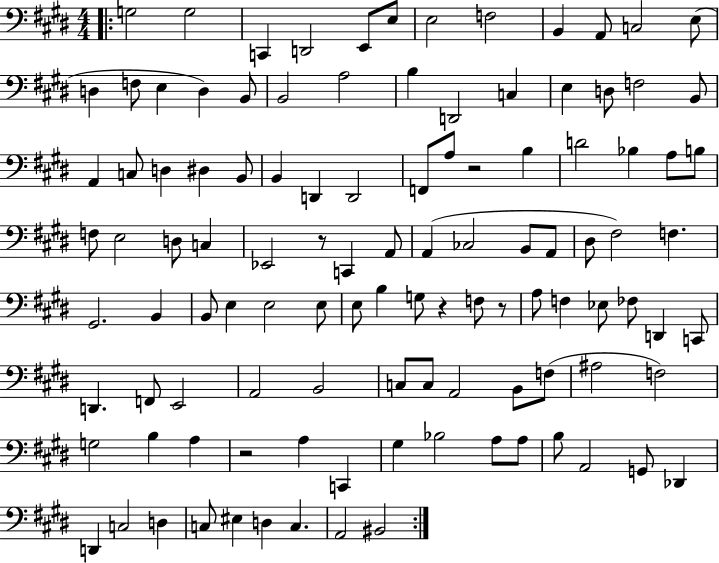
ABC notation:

X:1
T:
M:4/4
L:1/8
K:E clef=bass
|: =G,4 =G,4 | =C,,2 =D,,4 E,, E, | E,4 =F,4 | B,,2 A,, =C,4 (E, |
=D,2 =F, E,2 =D,2) B,, | B,,4 A,4 | B,2 =D,,4 =C,2 | E,2 =D, =F,4 B,, |
A,,2 =C, =D,2 ^D,2 B,, | B,,2 =D,,2 =D,,4 | =F,, A, z4 B,2 | =D4 _B,2 A, =B, |
=F, E,4 =D, =C,2 | _E,,4 z =C,,2 A,, | (A,,2 _C,4 B,, A,, | D, F,4) =F,3 |
G,,6 B,,2 | B,, E,2 E,4 E, | E, B,2 =G, z2 =F, z | A, =F,2 _E, _F, =D,,2 =C,, |
=D,,3 =F,, E,,4 | A,,4 B,,4 | =C, =C, A,,4 B,, (=F, | ^A,4 =F,4) |
=G,4 B,2 A,2 | z4 A,2 =C,,2 | G,2 _B,4 A, A, | B, A,,4 =G,, _D,,2 |
=D,,2 =C,4 =D,2 | =C, ^E,2 =D,2 =C,3 | A,,4 ^B,,4 :|